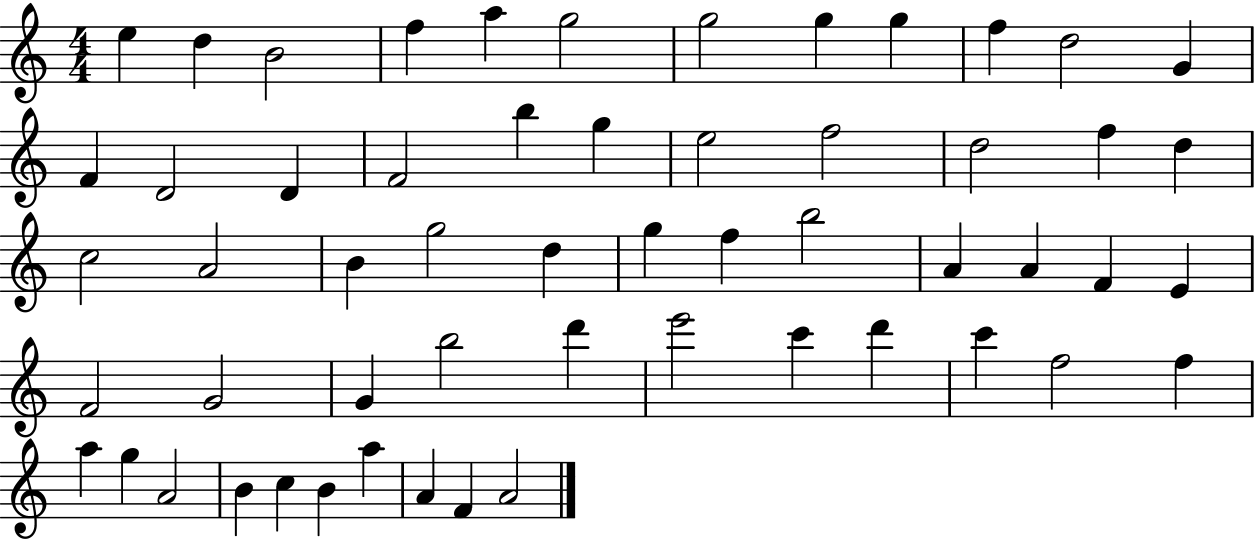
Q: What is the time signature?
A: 4/4